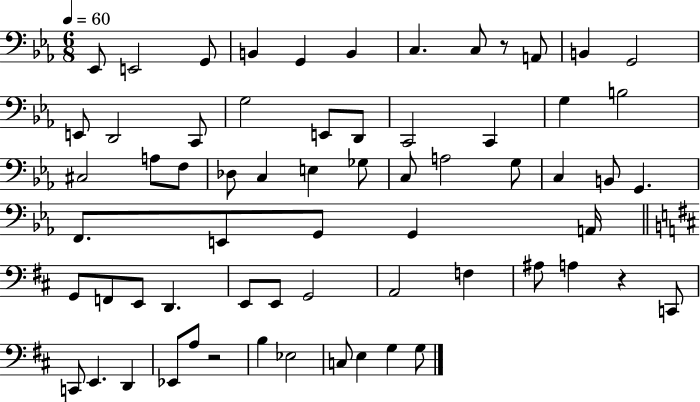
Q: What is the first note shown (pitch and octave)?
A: Eb2